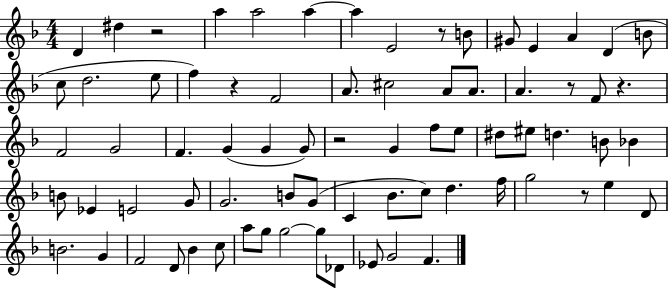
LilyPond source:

{
  \clef treble
  \numericTimeSignature
  \time 4/4
  \key f \major
  d'4 dis''4 r2 | a''4 a''2 a''4~ | a''4 e'2 r8 b'8 | gis'8 e'4 a'4 d'4( b'8 | \break c''8 d''2. e''8 | f''4) r4 f'2 | a'8. cis''2 a'8 a'8. | a'4. r8 f'8 r4. | \break f'2 g'2 | f'4. g'4( g'4 g'8) | r2 g'4 f''8 e''8 | dis''8 eis''8 d''4. b'8 bes'4 | \break b'8 ees'4 e'2 g'8 | g'2. b'8 g'8( | c'4 bes'8. c''8) d''4. f''16 | g''2 r8 e''4 d'8 | \break b'2. g'4 | f'2 d'8 bes'4 c''8 | a''8 g''8 g''2~ g''8 des'8 | ees'8 g'2 f'4. | \break \bar "|."
}